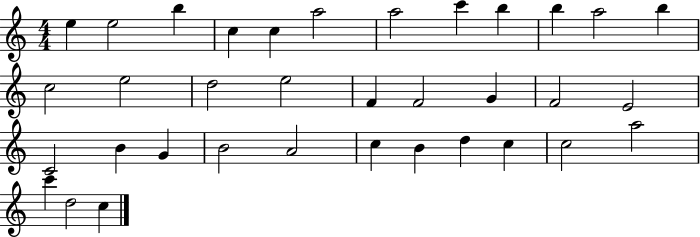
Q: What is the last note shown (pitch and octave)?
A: C5